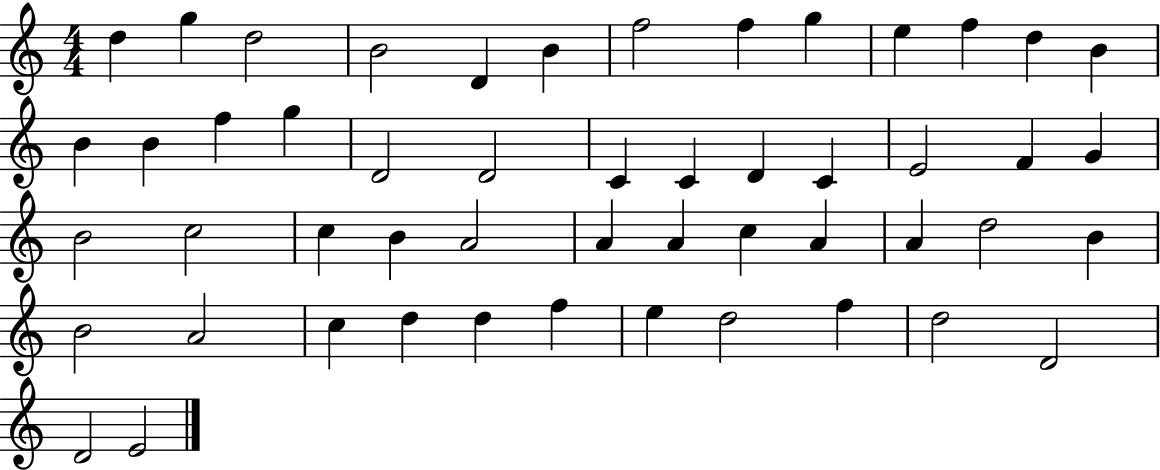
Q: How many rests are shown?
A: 0